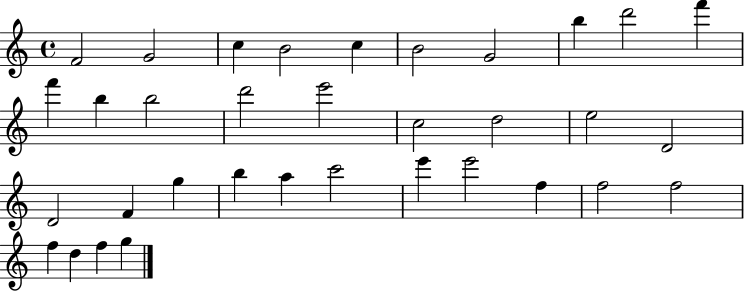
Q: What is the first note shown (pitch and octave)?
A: F4